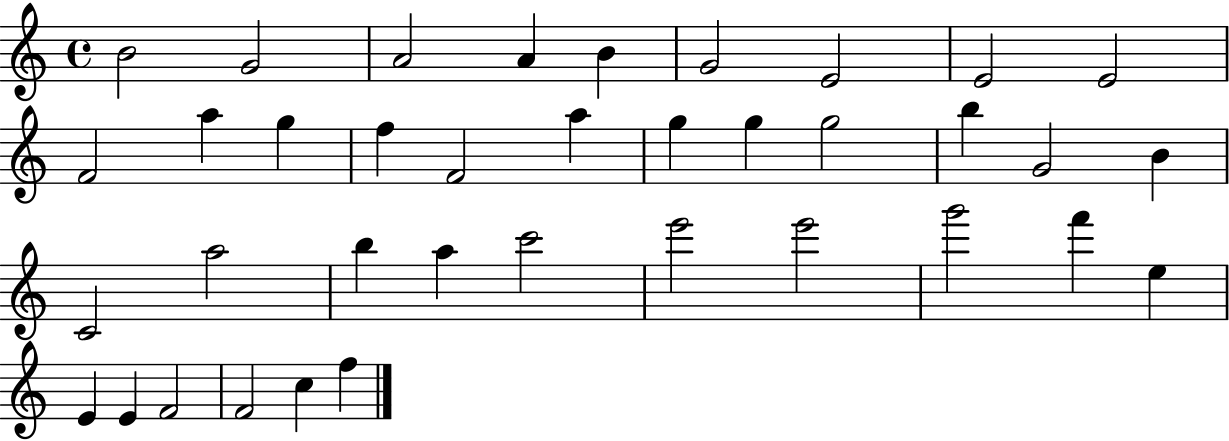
B4/h G4/h A4/h A4/q B4/q G4/h E4/h E4/h E4/h F4/h A5/q G5/q F5/q F4/h A5/q G5/q G5/q G5/h B5/q G4/h B4/q C4/h A5/h B5/q A5/q C6/h E6/h E6/h G6/h F6/q E5/q E4/q E4/q F4/h F4/h C5/q F5/q